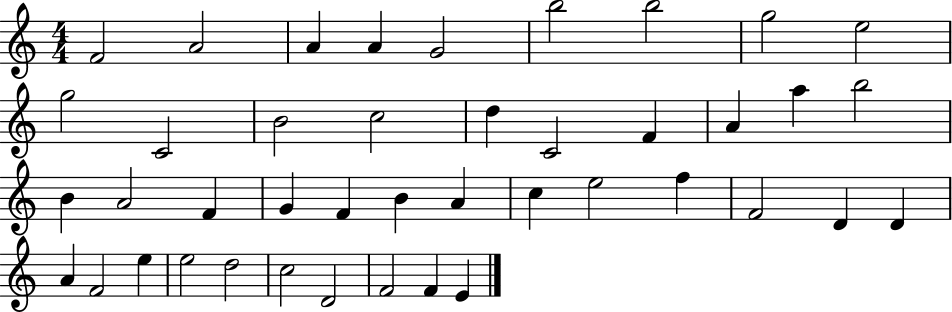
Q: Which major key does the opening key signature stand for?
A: C major